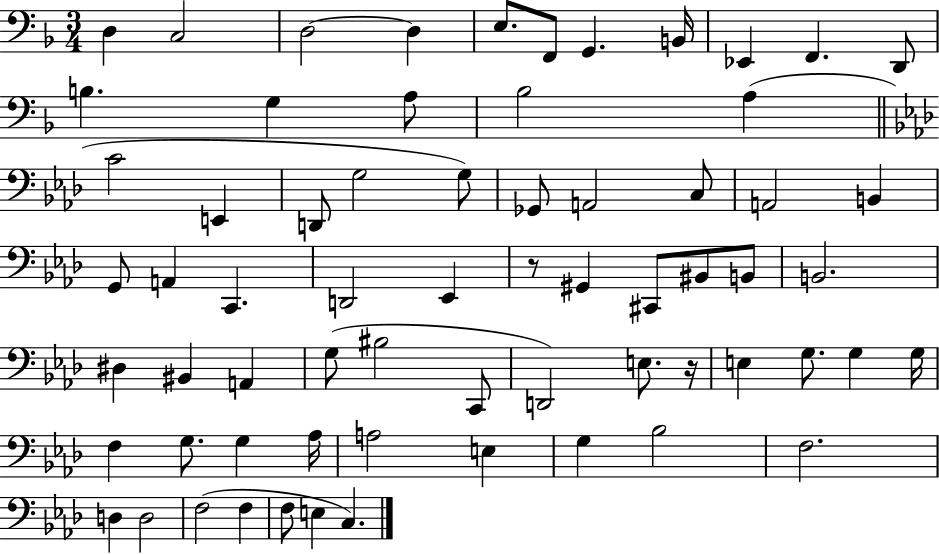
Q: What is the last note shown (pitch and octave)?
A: C3